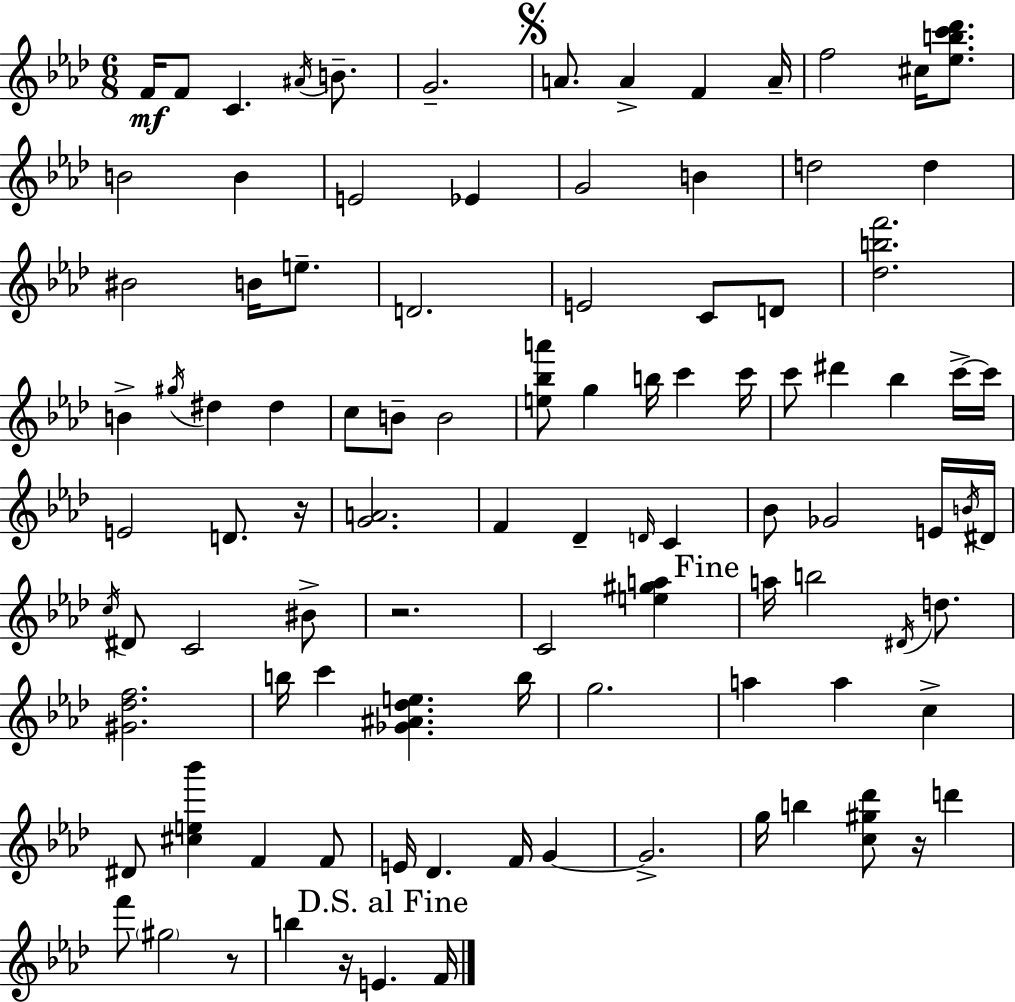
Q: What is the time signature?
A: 6/8